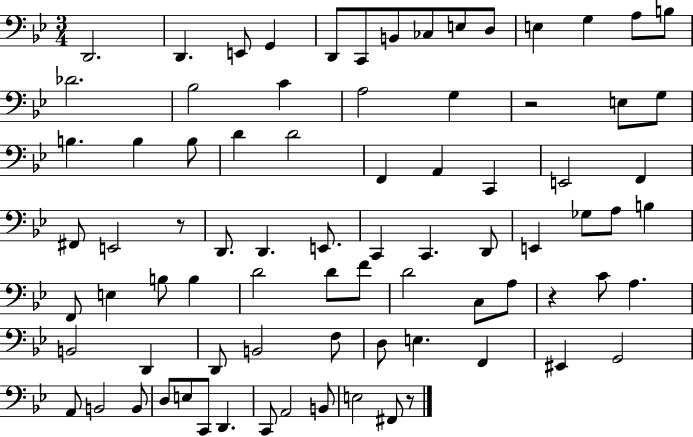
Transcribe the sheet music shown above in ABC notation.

X:1
T:
M:3/4
L:1/8
K:Bb clef=bass
D,,6 | D,,3 =E,, G,,2 | D,, C,, =B,, _C, =E, D, | =E,2 G,2 A, =B, |
_D6 | B,4 C2 | A,4 G,2 | z4 =E, G, |
=B,3 =B,2 =B, | D2 D4 | F,,2 A,,2 C,,2 | =E,,4 F,,2 |
^F,, =E,,4 z | D,,3/2 D,,3 =E,,3/2 | C,,2 C,,3 D,, | =E,,2 _G, A, =B,2 |
F,, =E,2 =B, =B,2 | D4 D F | D4 C, A, | z2 C A,3 |
=B,,4 D,,2 | D,, =B,,4 F, | D, =E,3 F,,2 | ^E,,2 G,,4 |
A,, =B,,4 =B,, | D, =E, C,, D,,3 | C,, A,,4 =B,, | =E,4 ^F,, z |]